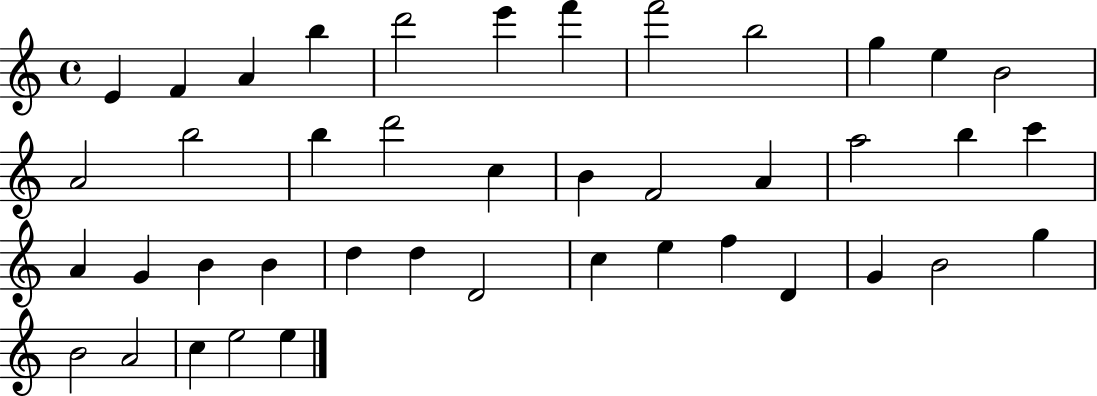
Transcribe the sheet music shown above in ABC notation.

X:1
T:
M:C
L:1/8
K:C
E2 F2 A2 b2 | d'4 e'2 f'2 | f'4 b4 | g2 e2 B4 |
A4 b4 | b2 d'4 c2 | B2 F4 A2 | a4 b2 c'2 |
A2 G2 B2 B2 | d2 d2 D4 | c2 e2 f2 D2 | G2 B4 g2 |
B4 A4 | c2 e4 e2 |]